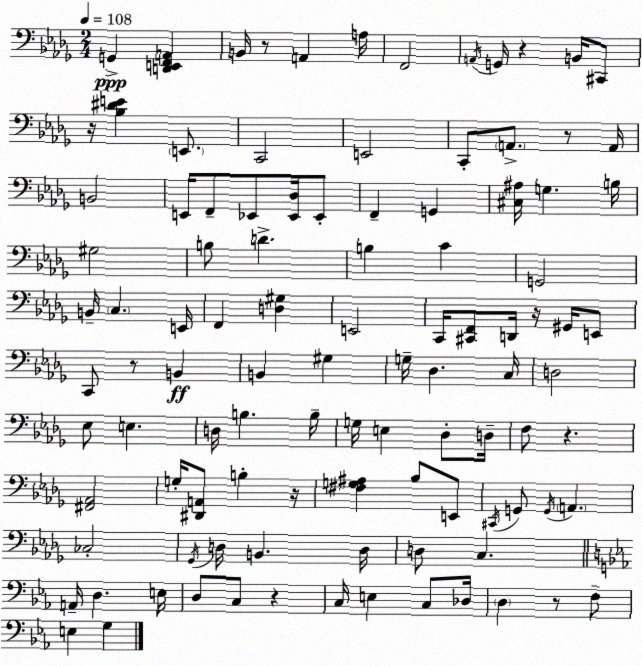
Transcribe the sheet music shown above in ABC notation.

X:1
T:
M:2/4
L:1/8
Q:1/4=108
K:Bbm clef=bass
!ppp!!accent!=G,,2 [=D,,=E,,F,,=A,,]2 | =B,,/2 z =A,,2 =A,/2 | F,,4 | {/=A,,/2} =G,,/2 z2 =B,,/2 ^C,, |
z/2 [B,^D=E]2 =E,,3/2 | C,,4 | =E,,4 | .C,, !accent!=A,,3/2 z =A,,/2 |
=B,,4 | =E,,/2 !tenuto!F,, _E,, [_E,,D,]/2 ._E,, | !tenuto!F,,2 =G,,2 | [^C,^A,]/2 =G,3 =B,/2 |
^G,4 | =B, !accent!=D3 | =B,2 C2 | =G,,4 |
!tenuto!=B,,/2 C,3 =E,,/2 | F,,2 [=D,^G,]2 | =E,,4 | C,,/2 [^C,,F,,] =D,,/2 z/2 ^G,,/2 =E,, |
C,, z !ff!=B,,2 | =B,,2 ^G,2 | !tenuto!=G,/2 D,3 C,/2 | =D,4 |
E, =E,3 | =D,/2 =B,3 !tenuto!=B,/2 | =G,/2 =E,2 .D, !tenuto!=D,/2 | F, z3 |
[^F,,A,,]4 | .=G,/2 [^D,,=A,,] .=B,2 z/2 | [^F,=G,^A,]2 B, =E,, | {/^C,,/2} =G,, {/=G,,/2} =A,,3 |
._C,4 | {/G,,/2} =D,/2 =B,,3 =D,/2 | =D, C,3 ||
K:Eb clef=bass
!tenuto!=A,,/2 D,3 =E,/2 | D, C, z2 | C,/2 =E,2 C, _D,/2 | D,2 z !tenuto!F, |
=E,2 G,2 |]